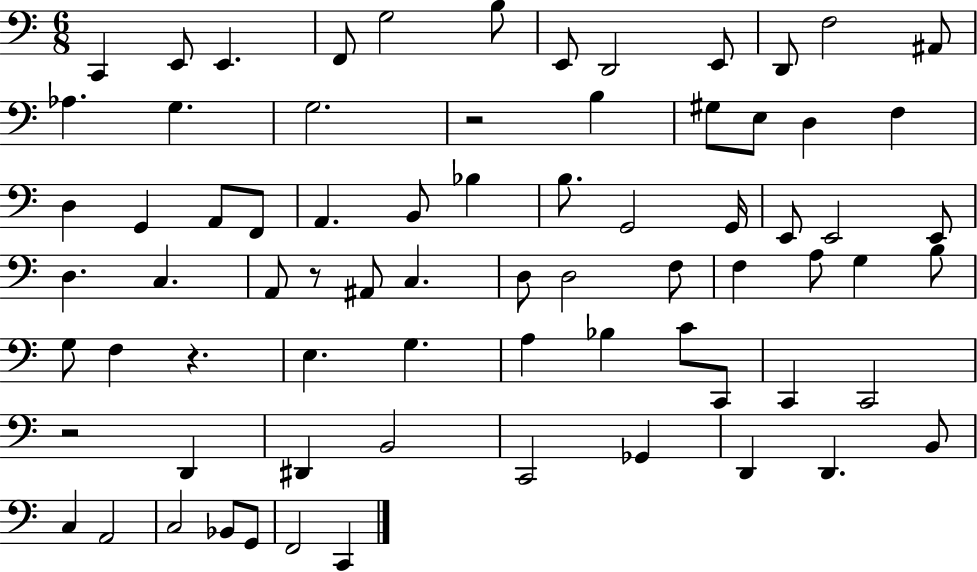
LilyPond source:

{
  \clef bass
  \numericTimeSignature
  \time 6/8
  \key c \major
  c,4 e,8 e,4. | f,8 g2 b8 | e,8 d,2 e,8 | d,8 f2 ais,8 | \break aes4. g4. | g2. | r2 b4 | gis8 e8 d4 f4 | \break d4 g,4 a,8 f,8 | a,4. b,8 bes4 | b8. g,2 g,16 | e,8 e,2 e,8 | \break d4. c4. | a,8 r8 ais,8 c4. | d8 d2 f8 | f4 a8 g4 b8 | \break g8 f4 r4. | e4. g4. | a4 bes4 c'8 c,8 | c,4 c,2 | \break r2 d,4 | dis,4 b,2 | c,2 ges,4 | d,4 d,4. b,8 | \break c4 a,2 | c2 bes,8 g,8 | f,2 c,4 | \bar "|."
}